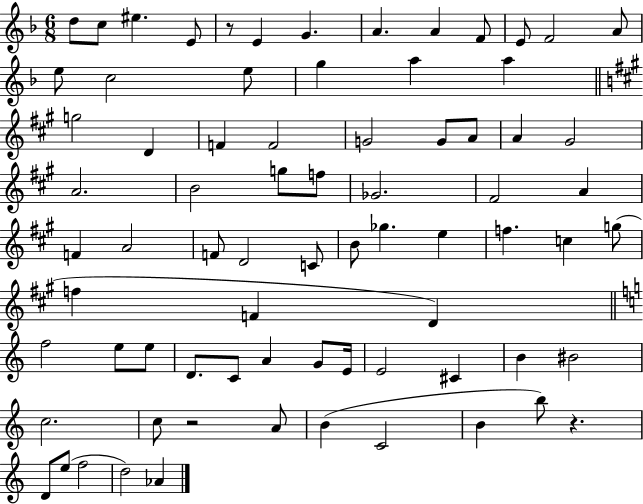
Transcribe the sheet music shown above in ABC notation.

X:1
T:
M:6/8
L:1/8
K:F
d c ^e3 =E | z E2 G3 | A3 A2 F | E F4 A |
e c4 e | g2 a2 a2 ||
K:A
=g4 D2 | =F2 =F4 | =G4 =G A | A2 G4 |
A6 | B4 =g =f | _G6 | F4 A2 |
=F2 A4 | =F D4 =C | B _g3 e2 | =f3 =c2 (=g |
=f2 =F2 D2) ||
K:Am
f4 e e | D3/2 C A2 G E/2 | E4 ^C2 | B2 ^B4 |
c6 | c z4 A | (B2 C4 | B2 b) z3 |
D (e f4 | d4) _A2 |]